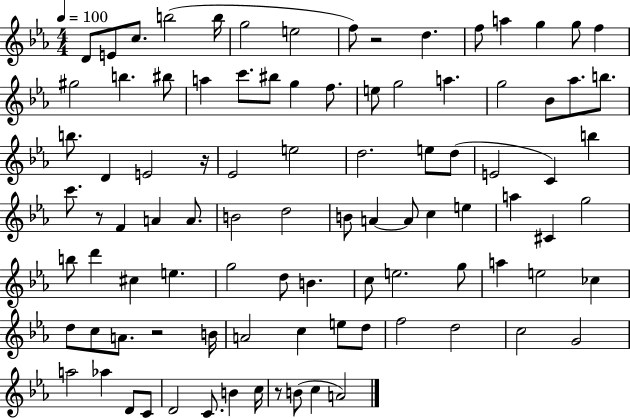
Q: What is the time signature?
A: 4/4